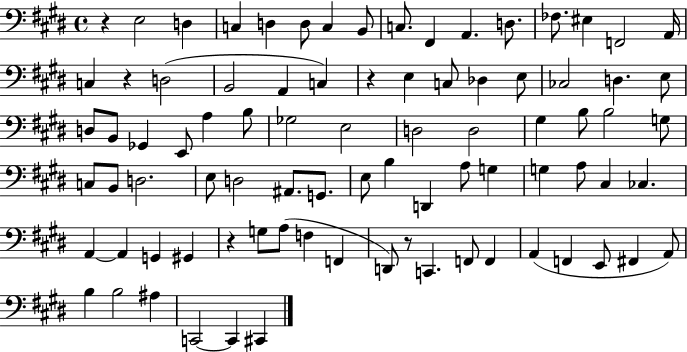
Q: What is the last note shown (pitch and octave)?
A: C#2